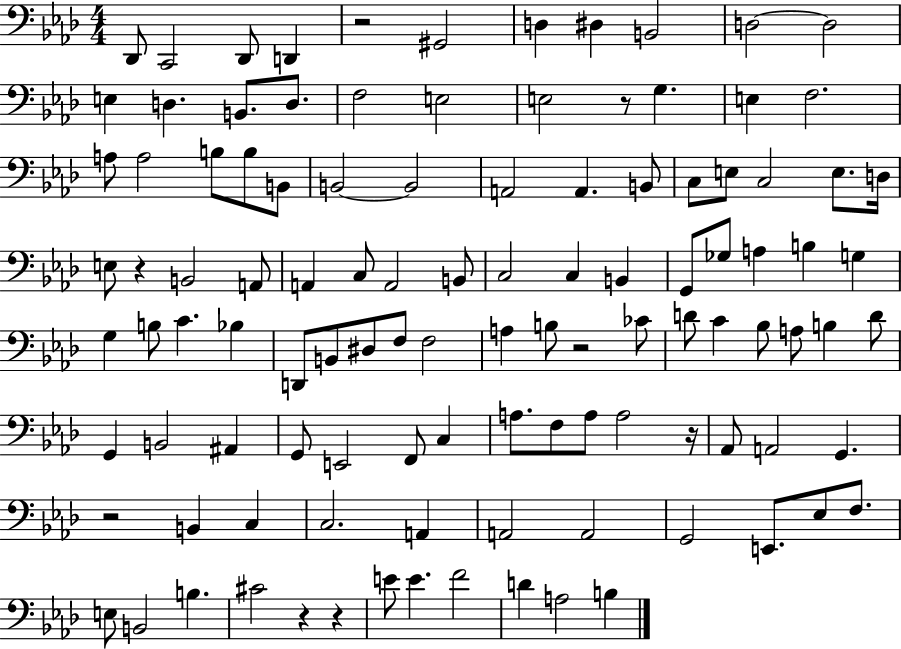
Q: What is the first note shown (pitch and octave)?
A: Db2